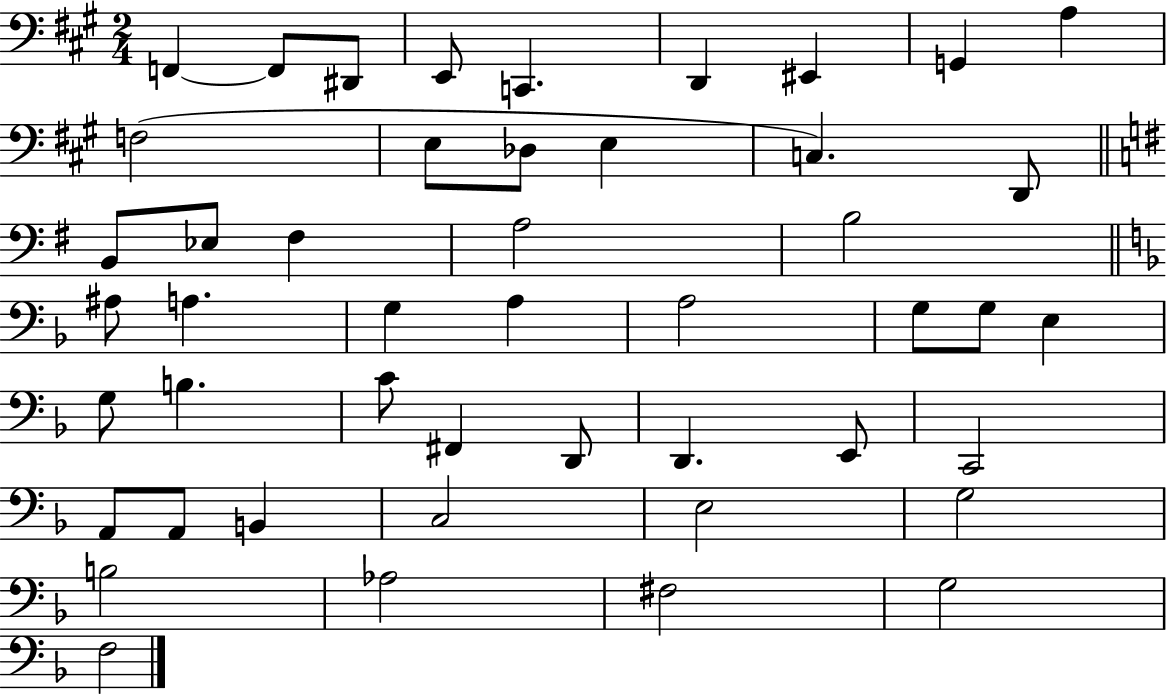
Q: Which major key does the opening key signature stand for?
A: A major